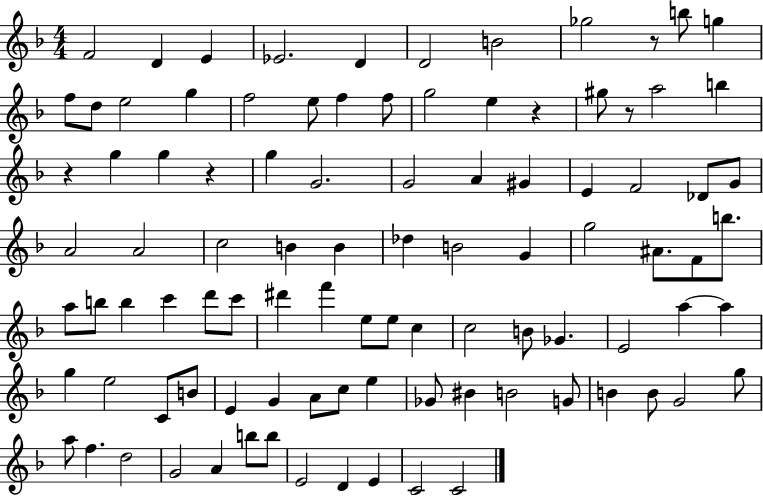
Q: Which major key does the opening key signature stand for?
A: F major